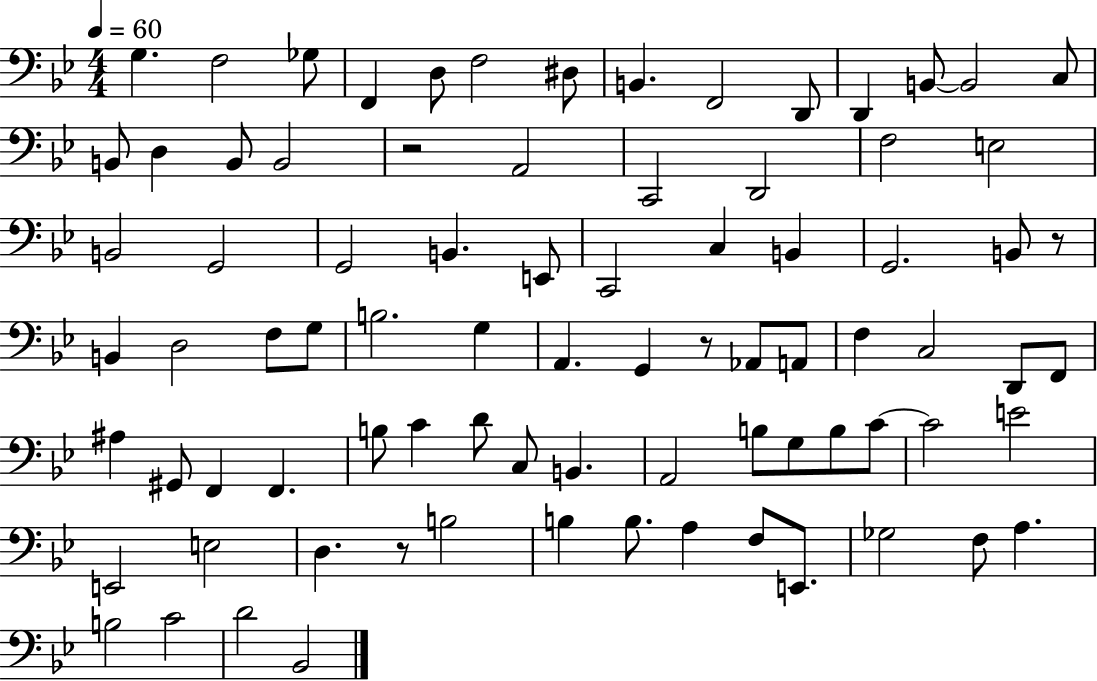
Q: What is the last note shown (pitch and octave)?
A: Bb2